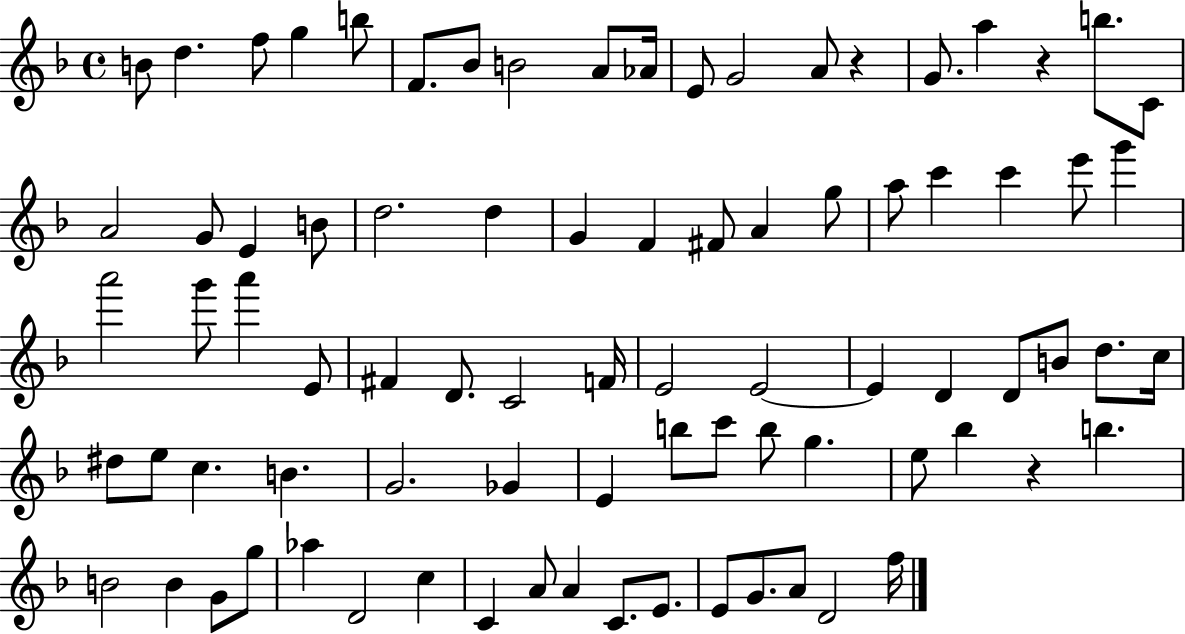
B4/e D5/q. F5/e G5/q B5/e F4/e. Bb4/e B4/h A4/e Ab4/s E4/e G4/h A4/e R/q G4/e. A5/q R/q B5/e. C4/e A4/h G4/e E4/q B4/e D5/h. D5/q G4/q F4/q F#4/e A4/q G5/e A5/e C6/q C6/q E6/e G6/q A6/h G6/e A6/q E4/e F#4/q D4/e. C4/h F4/s E4/h E4/h E4/q D4/q D4/e B4/e D5/e. C5/s D#5/e E5/e C5/q. B4/q. G4/h. Gb4/q E4/q B5/e C6/e B5/e G5/q. E5/e Bb5/q R/q B5/q. B4/h B4/q G4/e G5/e Ab5/q D4/h C5/q C4/q A4/e A4/q C4/e. E4/e. E4/e G4/e. A4/e D4/h F5/s